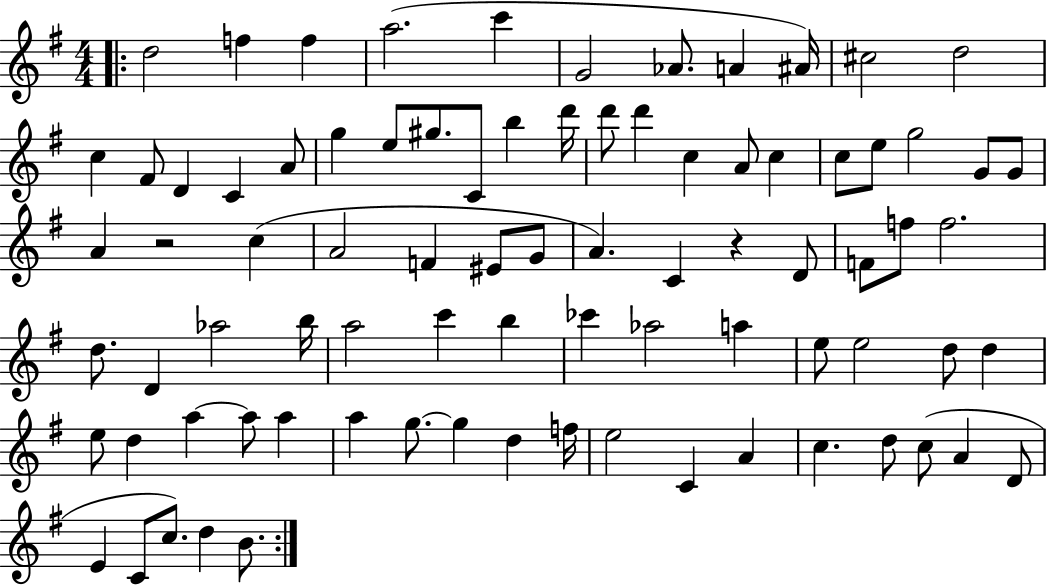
D5/h F5/q F5/q A5/h. C6/q G4/h Ab4/e. A4/q A#4/s C#5/h D5/h C5/q F#4/e D4/q C4/q A4/e G5/q E5/e G#5/e. C4/e B5/q D6/s D6/e D6/q C5/q A4/e C5/q C5/e E5/e G5/h G4/e G4/e A4/q R/h C5/q A4/h F4/q E#4/e G4/e A4/q. C4/q R/q D4/e F4/e F5/e F5/h. D5/e. D4/q Ab5/h B5/s A5/h C6/q B5/q Cb6/q Ab5/h A5/q E5/e E5/h D5/e D5/q E5/e D5/q A5/q A5/e A5/q A5/q G5/e. G5/q D5/q F5/s E5/h C4/q A4/q C5/q. D5/e C5/e A4/q D4/e E4/q C4/e C5/e. D5/q B4/e.